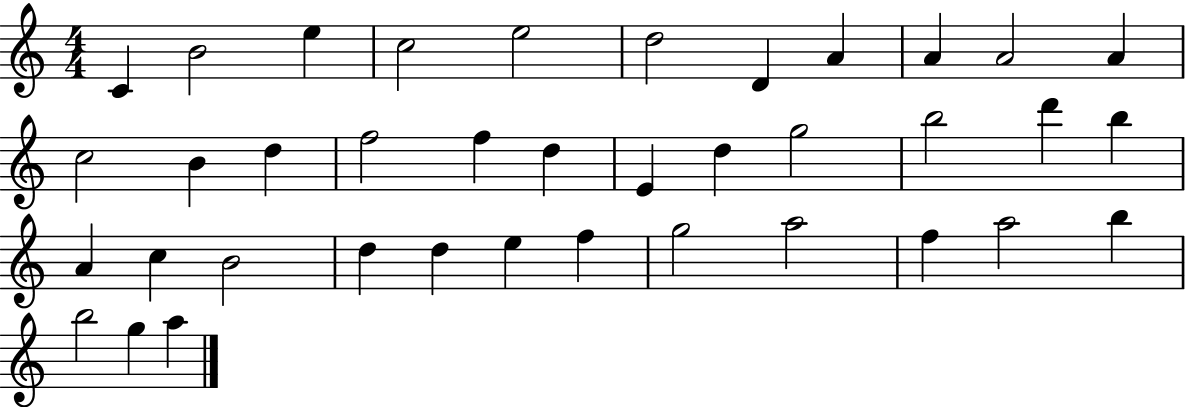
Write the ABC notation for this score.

X:1
T:
M:4/4
L:1/8
K:C
C2 B4 e2 | c4 e4 | d4 D2 A2 | A2 A4 A2 |
c4 B2 d2 | f4 f2 d2 | E2 d2 g4 | b4 d'2 b2 |
A2 c2 B4 | d2 d2 e2 f2 | g4 a4 | f2 a4 b2 |
b4 g2 a2 |]